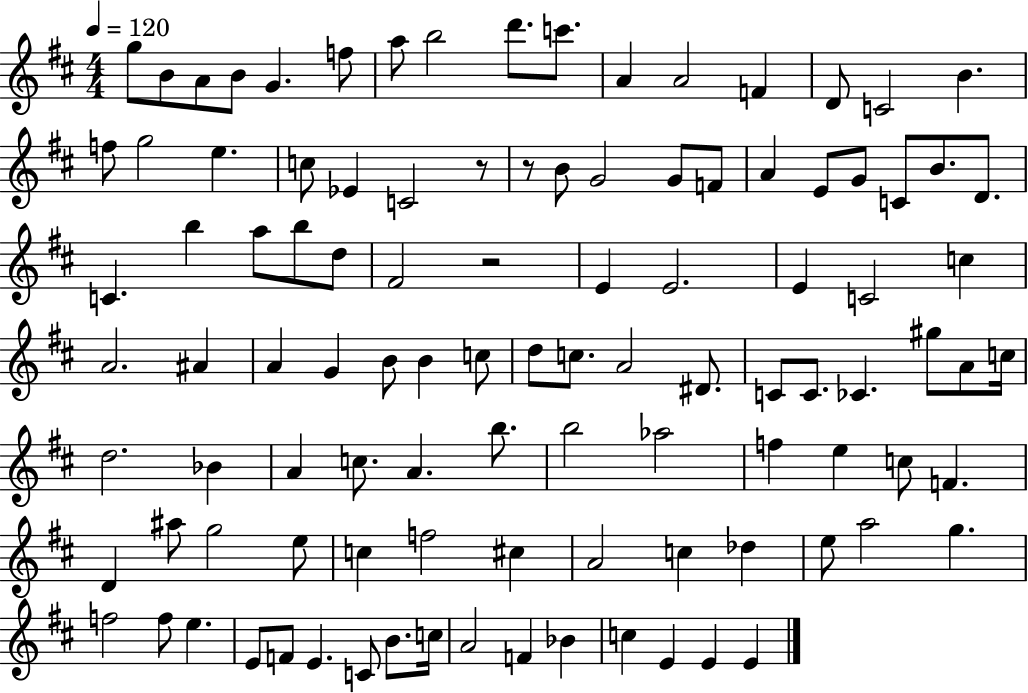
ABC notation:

X:1
T:
M:4/4
L:1/8
Q:1/4=120
K:D
g B A B G3 =f | a b4 d'3/2 =c'3/2 | A2 A4 =F2 | D =C4 B3 |
=f g4 e3 | =c _E2 =C4 z | z B G4 G =F | A2 E G =C B3/2 D3/2 |
=C3 b2 a b d | F4 z4 | E2 E6 | E2 =C4 =c2 |
A6 ^A2 | A2 G2 B B2 =c | d =c3/2 A4 ^D3/2 | =C =C3/2 _C3 ^g A =c/2 |
d6 _B2 | A2 =c3/2 A3 b3/2 | b4 _a4 | =f2 e2 =c =F3 |
D2 ^a g4 e | =c2 =f4 ^c2 | A4 =c2 _d2 | e a4 g3 |
=f4 =f e3 | E =F E3 =C B3/2 =c/2 | A4 =F2 _B2 | =c2 E2 E2 E2 |]